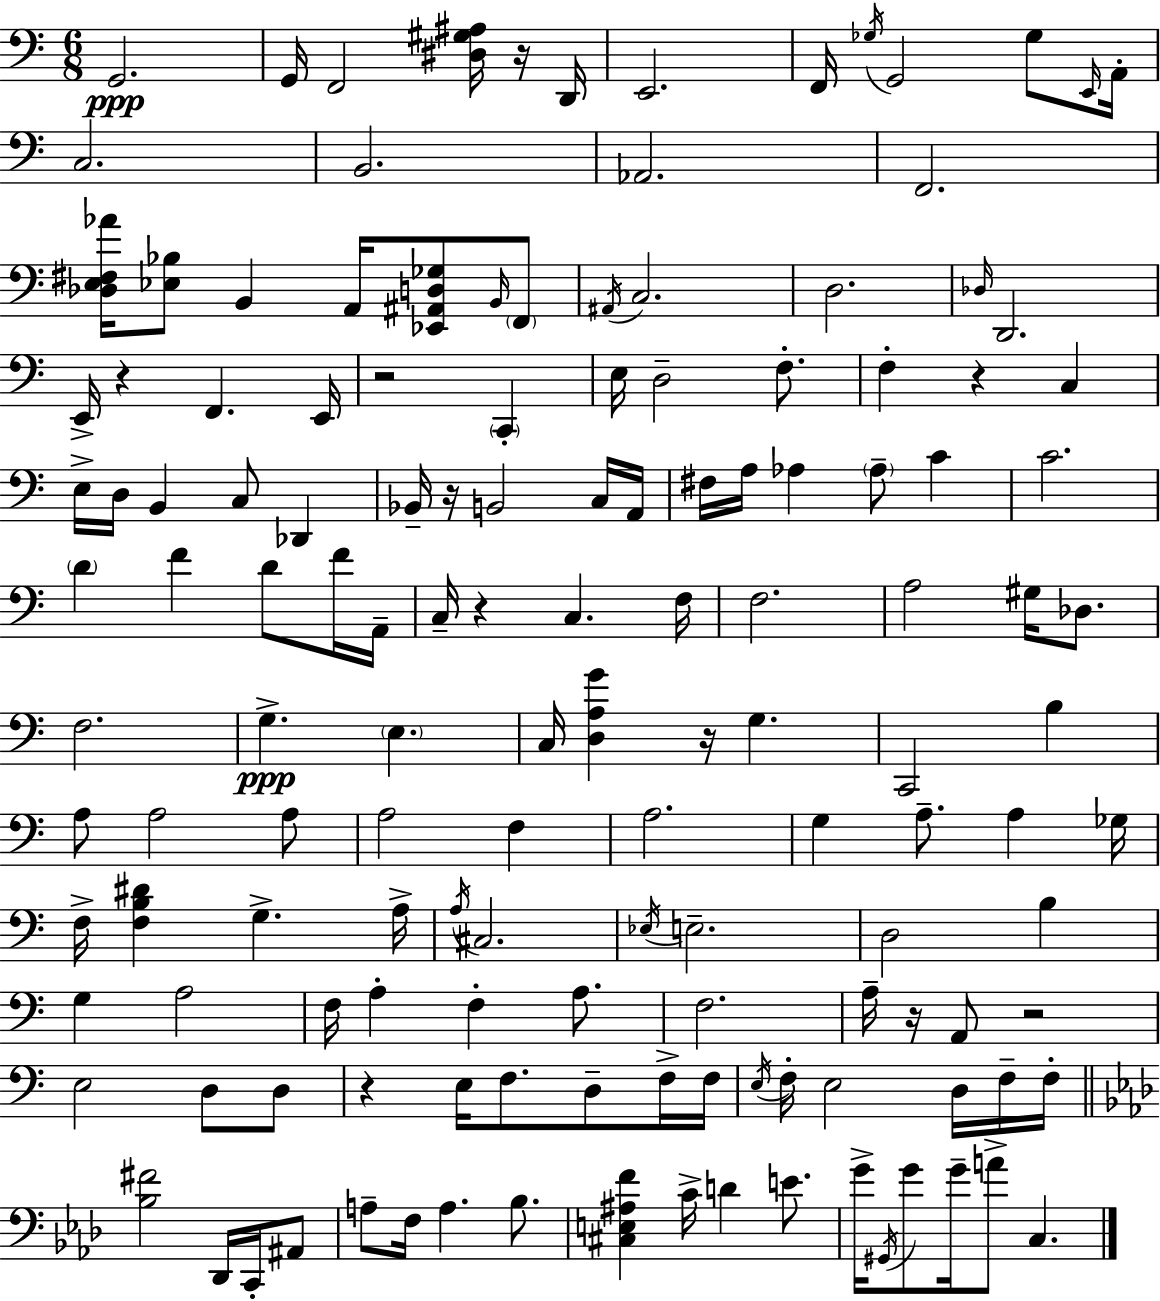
{
  \clef bass
  \numericTimeSignature
  \time 6/8
  \key c \major
  g,2.\ppp | g,16 f,2 <dis gis ais>16 r16 d,16 | e,2. | f,16 \acciaccatura { ges16 } g,2 ges8 \grace { e,16 } a,16-. | \break c2. | b,2. | aes,2. | f,2. | \break <des e fis aes'>16 <ees bes>8 b,4 a,16 <ees, ais, d ges>8 \grace { b,16 } \parenthesize f,8 | \acciaccatura { ais,16 } c2. | d2. | \grace { des16 } d,2. | \break e,16-> r4 f,4. e,16 | r2 \parenthesize c,4-. | e16 d2-- f8.-. | f4-. r4 c4 | \break e16-> d16 b,4 c8 des,4 | bes,16-- r16 b,2 c16 a,16 | fis16 a16 aes4 \parenthesize aes8-- c'4 | c'2. | \break \parenthesize d'4 f'4 d'8 f'16 a,16-- | c16-- r4 c4. f16 | f2. | a2 gis16 des8. | \break f2. | g4.->\ppp \parenthesize e4. | c16 <d a g'>4 r16 g4. | c,2 b4 | \break a8 a2 a8 | a2 f4 | a2. | g4 a8.-- a4 ges16 | \break f16-> <f b dis'>4 g4.-> a16-> | \acciaccatura { a16 } cis2. | \acciaccatura { ees16 } e2.-- | d2 b4 | \break g4 a2 | f16 a4-. f4-. a8. | f2. | a16-- r16 a,8 r2 | \break e2 d8 d8 | r4 e16 f8. d8-- f16-> f16 | \acciaccatura { e16 } f16-. e2 d16 f16-- f16-. | \bar "||" \break \key f \minor <bes fis'>2 des,16 c,16-. ais,8 | a8-- f16 a4. bes8. | <cis e ais f'>4 c'16-> d'4 e'8. | g'16-> \acciaccatura { gis,16 } g'8 g'16-- a'8-> c4. | \break \bar "|."
}